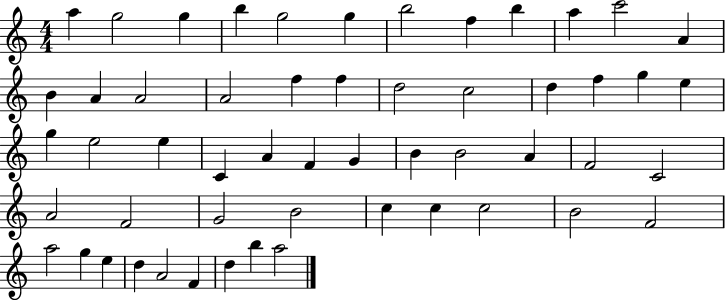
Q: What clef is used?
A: treble